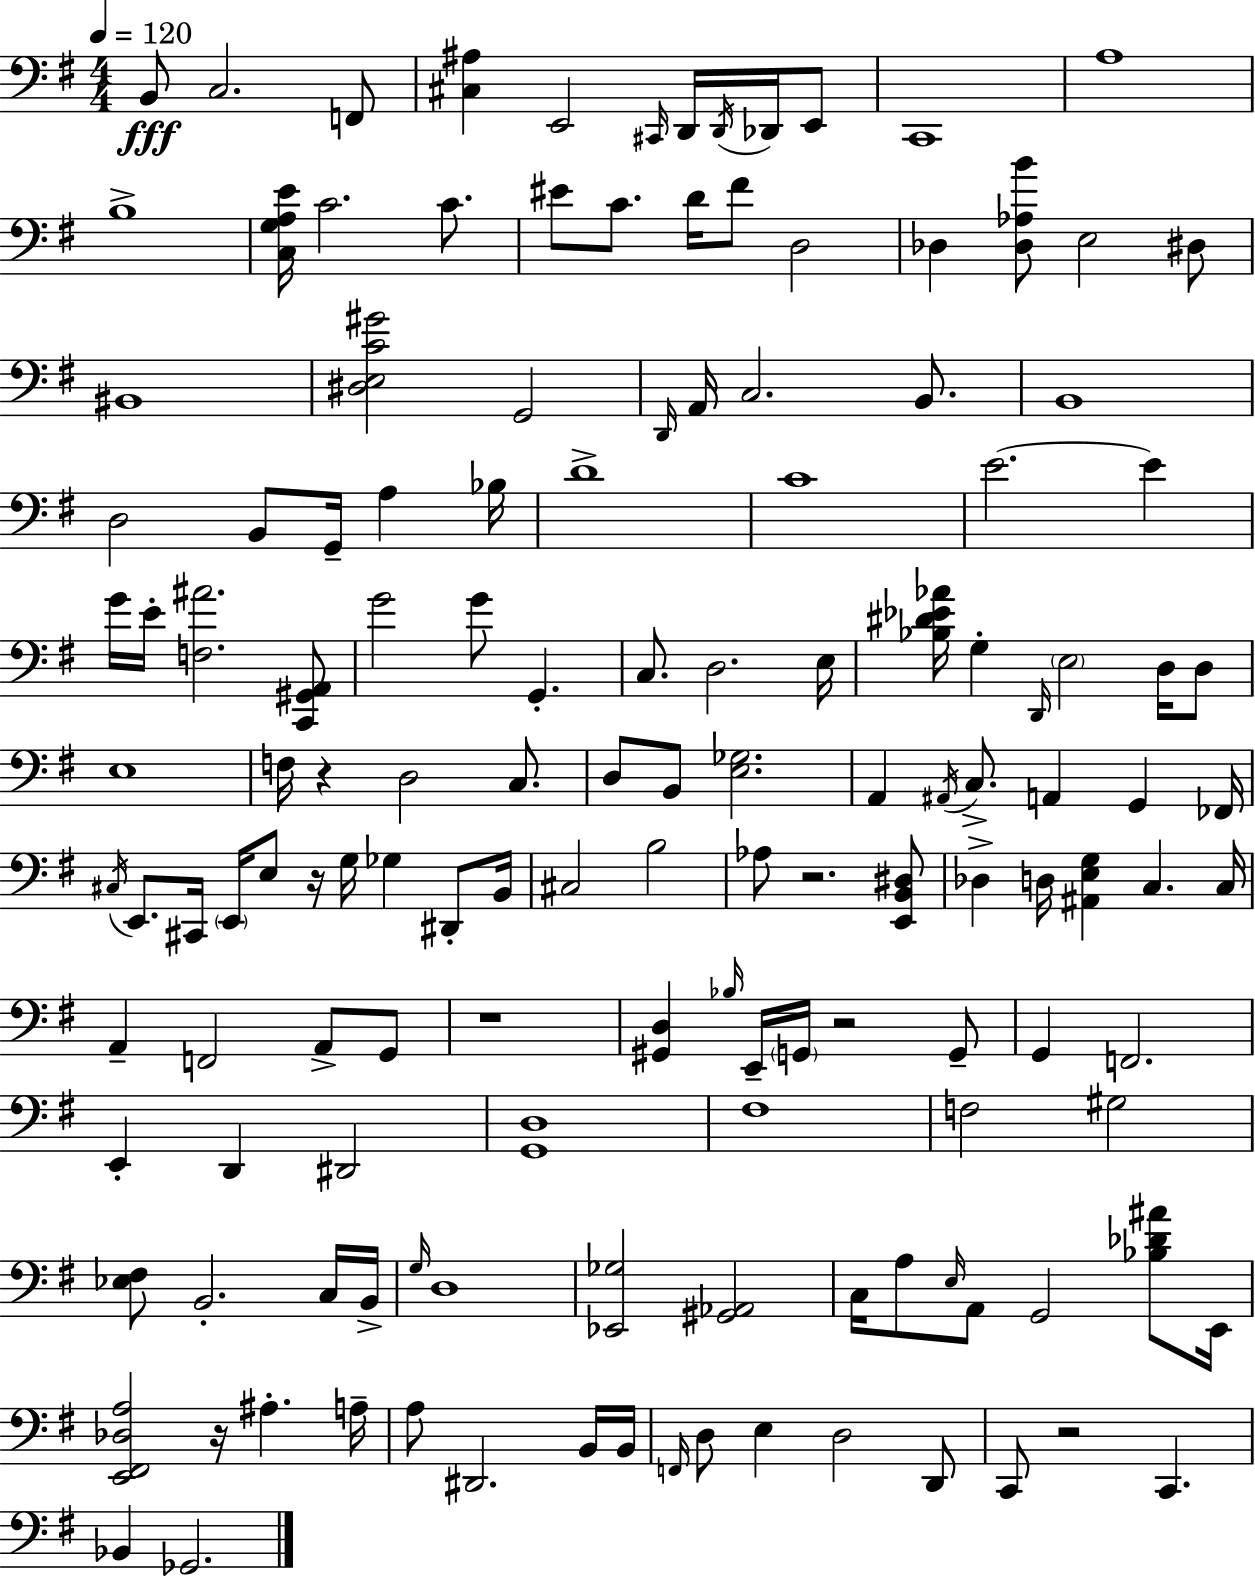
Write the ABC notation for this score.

X:1
T:
M:4/4
L:1/8
Q:1/4=120
K:Em clef=bass
!fff!B,, C,6 =F,, | [^C,^A,]2 E,,4 {^C,,/2} D,,/2 {/D,,/2} _D,,/2 E,, | C,,8 | A,8 |
!accent!B,8 | [C,G,A,E]/2 C6 C3/2 | ^E C3/2 D/2 F D,4 | _D,2 [_D,_A,B] E,4 ^D, |
^B,,8 | [^D,E,C^G]4 =G,,4 | {D,,/2} A,,/2 C,6 B,,3/2 | B,,8 |
D,4 B,, !tenuto!G,,/2 A,2 _B,/2 | !accent!D8 | C8 | E6- E2 |
G/2 .E/2 [=F,^A]6 [C,,^G,,=A,,] | G4 G .G,,3 | C,3/2 D,6 E,/2 | [_B,^D_E_A]/2 .G,2 {=D,,/2} =E,4 =D,/2 =D, |
E,8 | =F,/2 z2 D,4 C,3/2 | D, B,, [E,_G,]6 | A,,2 {/^A,,/2} !accent!C,3/2 =A,,2 G,,2 _F,,/2 |
{/^C,/2} E,,3/2 ^C,,/2 E,,/2 E, z/2 G,/2 _G,2 .^D,, B,,/2 | ^C,4 B,4 | _A, z6 [E,,B,,^D,] | !accent!_D,2 =D,/2 [^A,,E,G,]2 C,3 C,/2 |
!tenuto!A,,2 =F,,4 !accent!A,, G,, | z8 | [^G,,D,]2 {_B,/2} !tenuto!E,,/2 =G,,/2 z4 !tenuto!=G,, | G,,2 =F,,6 |
.E,,2 D,,2 ^D,,4 | [G,,D,]8 | F,8 | =F,4 ^G,4 |
[_E,F,] .B,,6 C,/2 !accent!B,,/2 | {G,/2} D,8 | [_E,,_G,]4 [^G,,_A,,]4 | C,/2 A, {E,/2} A,, G,,4 [_B,_D^A] E,,/2 |
[E,,F,,_D,A,]4 z/2 .^A,3 !tenuto!=A,/2 | A, ^D,,6 B,,/2 B,,/2 | {=F,,/2} D, E,2 D,4 D,, | C,, z4 C,,3 |
_B,,2 _G,,6 |]